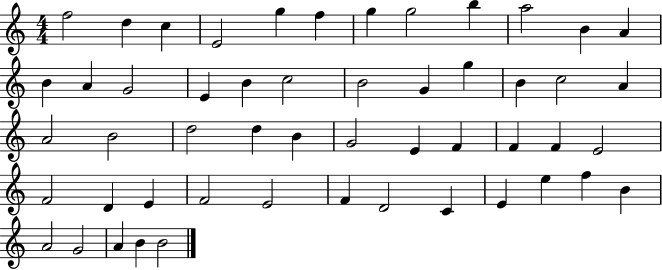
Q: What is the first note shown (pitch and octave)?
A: F5